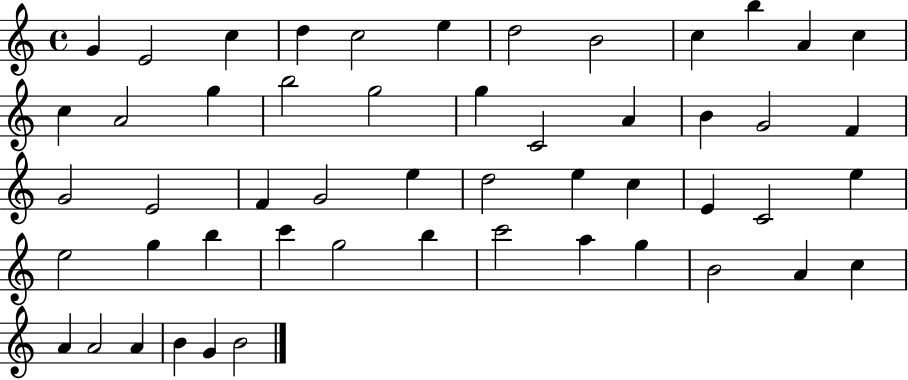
X:1
T:
M:C
L:1/8
K:C
G2 E4 c2 | d2 c4 e2 | d4 B4 | c2 b2 A2 c2 |
c2 A4 g2 | b4 g4 | g2 C4 A2 | B2 G4 F2 |
G4 E4 | F2 G4 e2 | d4 e2 c2 | E2 C4 e2 |
e4 g2 b2 | c'2 g4 b2 | c'4 a2 g2 | B4 A2 c2 |
A2 A4 A2 | B2 G2 B4 |]